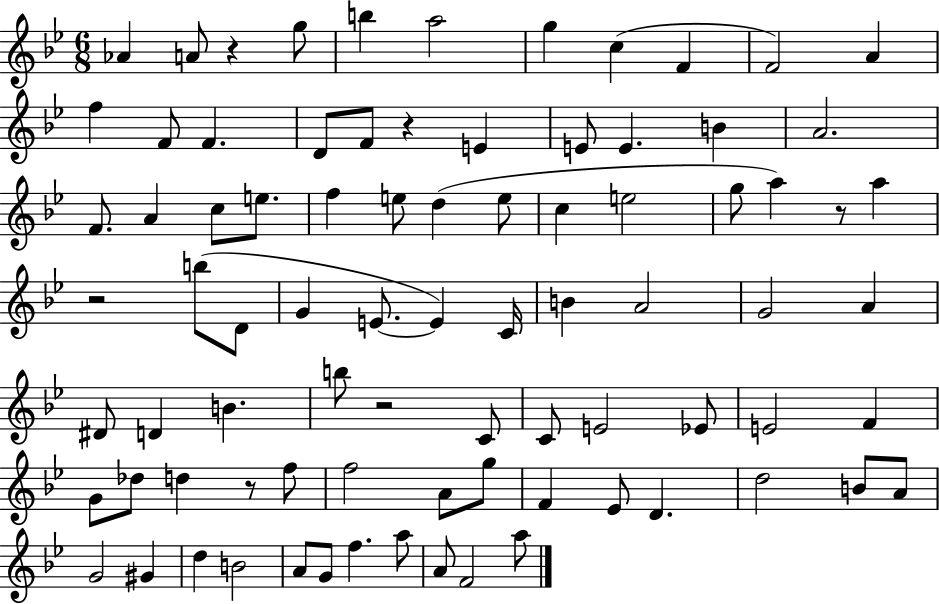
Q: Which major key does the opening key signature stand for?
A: Bb major